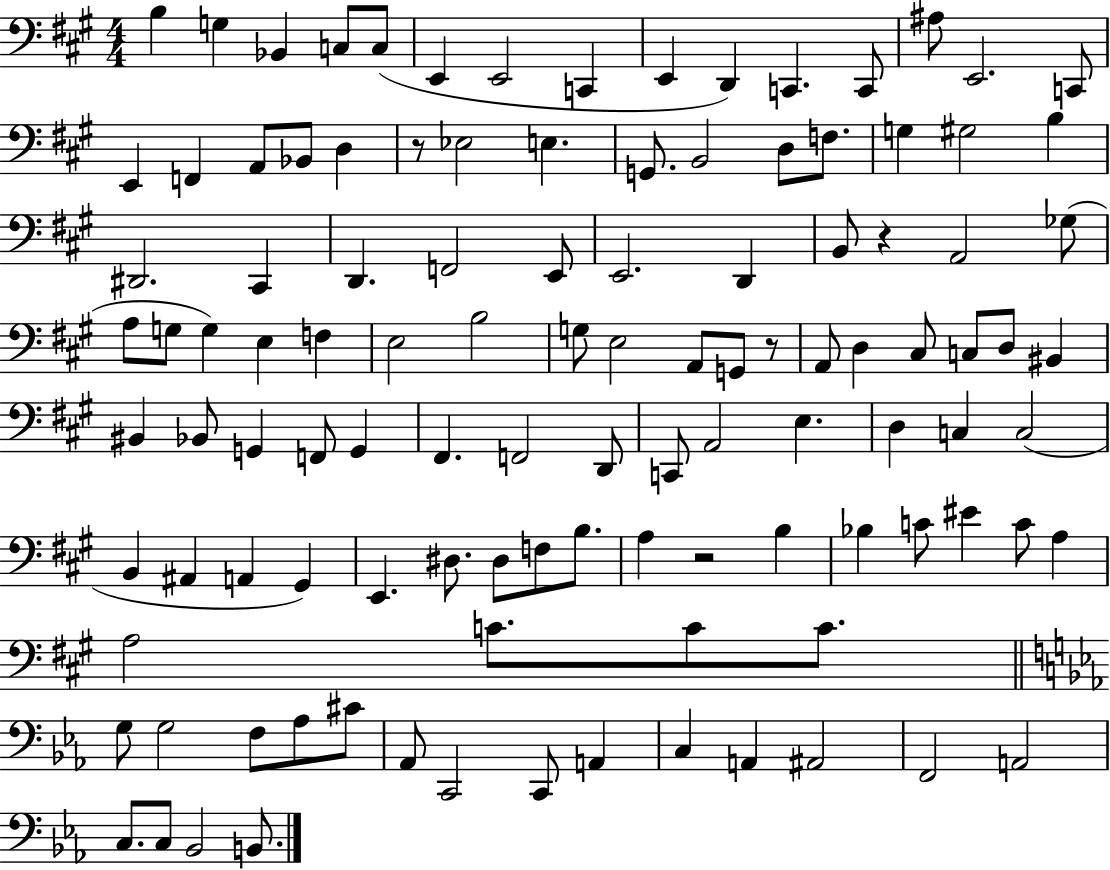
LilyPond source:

{
  \clef bass
  \numericTimeSignature
  \time 4/4
  \key a \major
  b4 g4 bes,4 c8 c8( | e,4 e,2 c,4 | e,4 d,4) c,4. c,8 | ais8 e,2. c,8 | \break e,4 f,4 a,8 bes,8 d4 | r8 ees2 e4. | g,8. b,2 d8 f8. | g4 gis2 b4 | \break dis,2. cis,4 | d,4. f,2 e,8 | e,2. d,4 | b,8 r4 a,2 ges8( | \break a8 g8 g4) e4 f4 | e2 b2 | g8 e2 a,8 g,8 r8 | a,8 d4 cis8 c8 d8 bis,4 | \break bis,4 bes,8 g,4 f,8 g,4 | fis,4. f,2 d,8 | c,8 a,2 e4. | d4 c4 c2( | \break b,4 ais,4 a,4 gis,4) | e,4. dis8. dis8 f8 b8. | a4 r2 b4 | bes4 c'8 eis'4 c'8 a4 | \break a2 c'8. c'8 c'8. | \bar "||" \break \key c \minor g8 g2 f8 aes8 cis'8 | aes,8 c,2 c,8 a,4 | c4 a,4 ais,2 | f,2 a,2 | \break c8. c8 bes,2 b,8. | \bar "|."
}